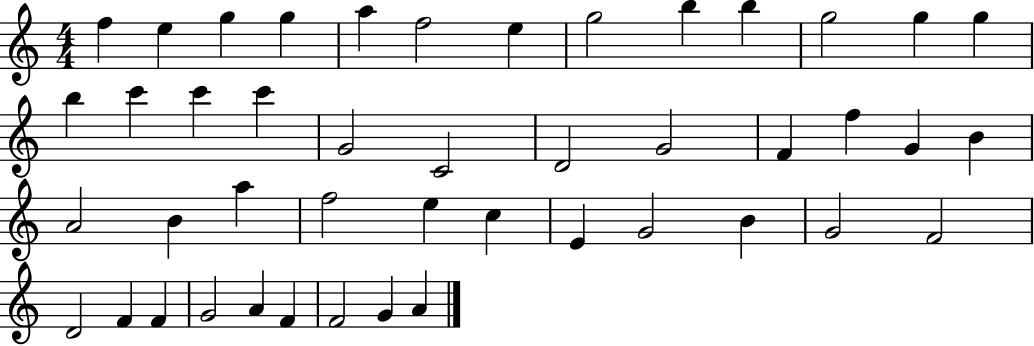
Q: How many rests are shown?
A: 0